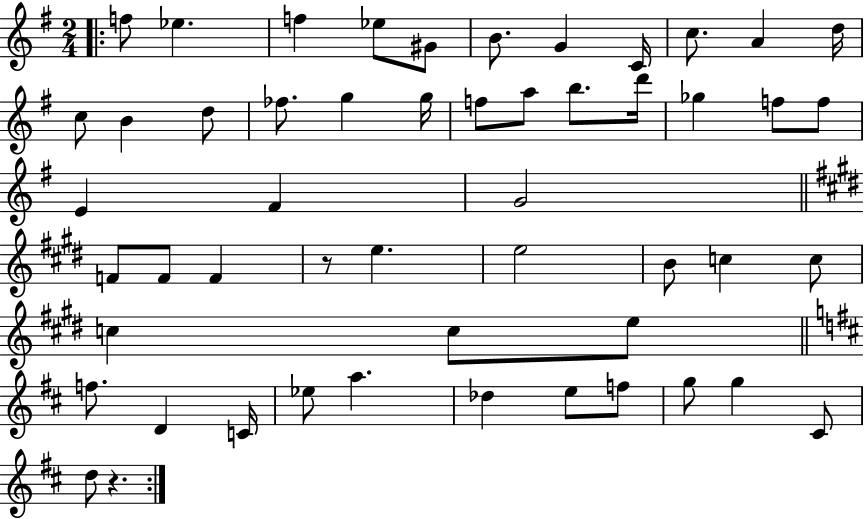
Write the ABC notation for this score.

X:1
T:
M:2/4
L:1/8
K:G
|: =f _e3 | =f2 _e ^G | B3/2 G2 C/2 | c3/2 A2 d/2 |
c B2 d | _f3/2 g2 g/2 | =f a b3/2 d'/2 | _g2 =f =f |
E2 F2 | G4 ||
K:E
=F =F =F2 | z e3 | e4 | B =c2 =c |
=c2 =c e ||
K:D
=f3/2 D2 =C/2 | _e a3 | _d2 e =f | g g2 C |
d z3 :|